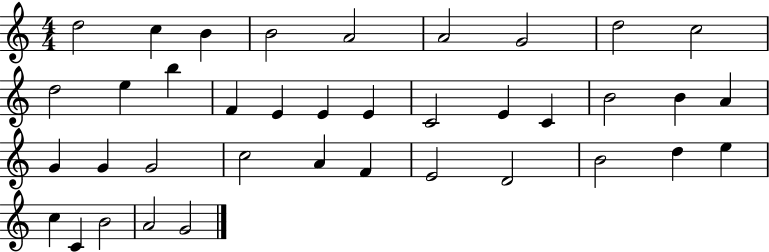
X:1
T:
M:4/4
L:1/8
K:C
d4 c2 B2 | B4 A4 | A4 G4 | d4 c4 |
d4 e2 b2 | F2 E2 E2 E2 | C4 E2 C2 | B4 B2 A2 |
G2 G2 G4 | c4 A2 F2 | E4 D4 | B4 d2 e2 |
c2 C2 B4 | A4 G4 |]